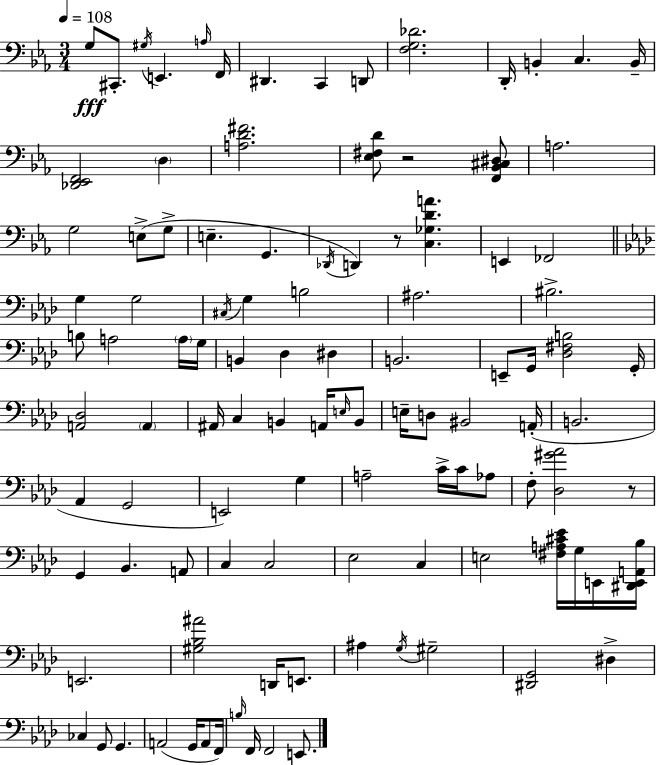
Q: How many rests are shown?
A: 3